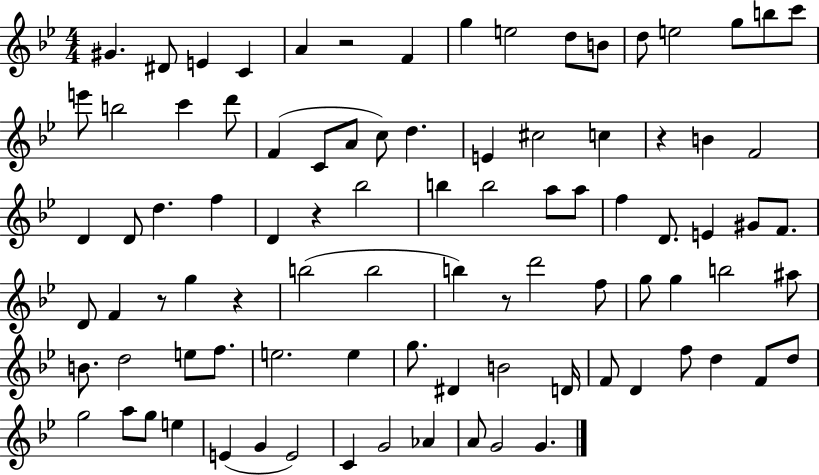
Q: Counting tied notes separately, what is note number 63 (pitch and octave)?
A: G5